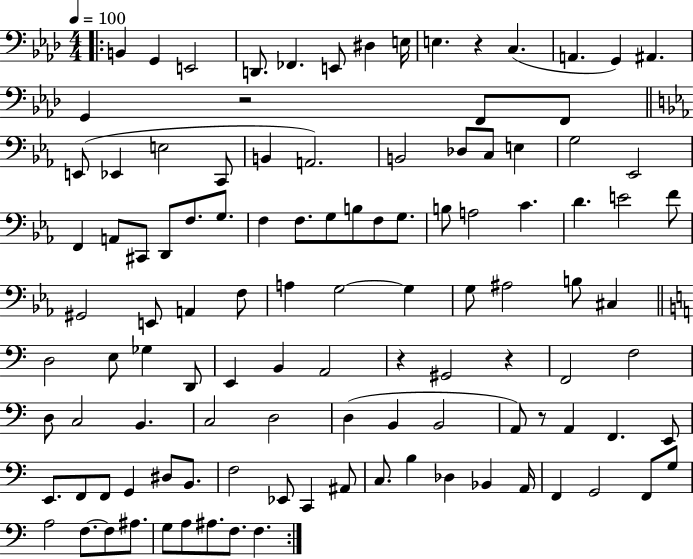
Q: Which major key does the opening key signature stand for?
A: Ab major